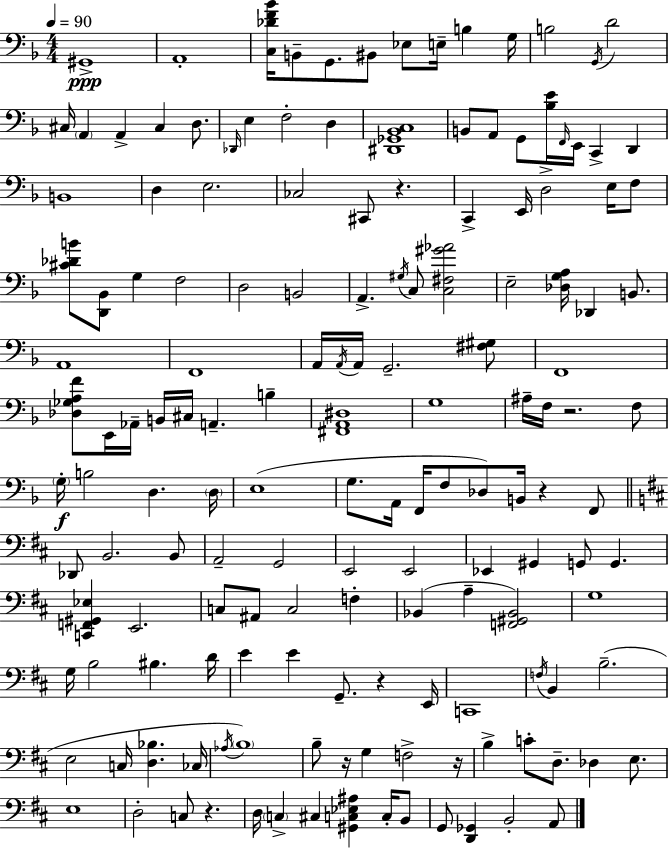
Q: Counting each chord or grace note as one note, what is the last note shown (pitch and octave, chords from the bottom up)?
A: A2